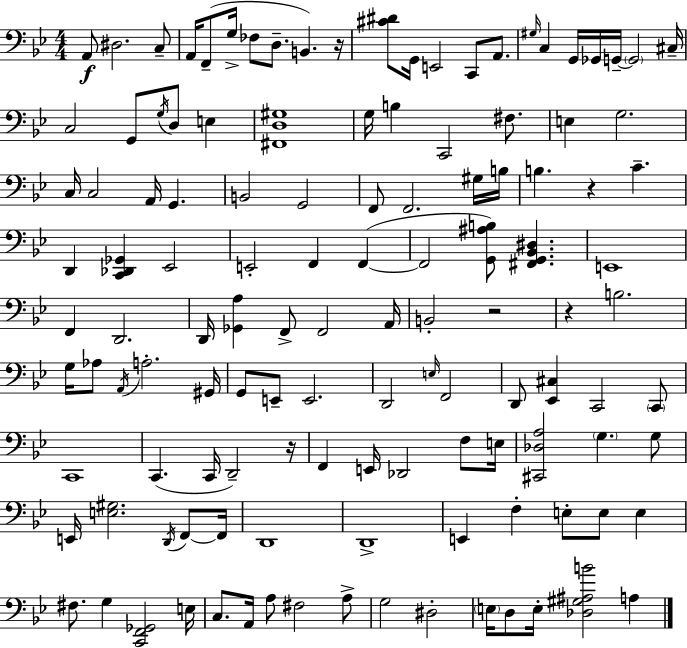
A2/e D#3/h. C3/e A2/s F2/e G3/s Fb3/e D3/e. B2/q. R/s [C#4,D#4]/e G2/s E2/h C2/e A2/e. {G#3/s} C3/q G2/s Gb2/s G2/s G2/h C#3/s C3/h G2/e {G3/s} D3/e E3/q [F#2,D3,G#3]/w G3/s B3/q C2/h F#3/e. E3/q G3/h. C3/s C3/h A2/s G2/q. B2/h G2/h F2/e F2/h. G#3/s B3/s B3/q. R/q C4/q. D2/q [C2,Db2,Gb2]/q Eb2/h E2/h F2/q F2/q F2/h [G2,A#3,B3]/e [F#2,G2,Bb2,D#3]/q. E2/w F2/q D2/h. D2/s [Gb2,A3]/q F2/e F2/h A2/s B2/h R/h R/q B3/h. G3/s Ab3/e {A2/s} A3/h. G#2/s G2/e E2/e E2/h. D2/h {E3/s} F2/h D2/e [Eb2,C#3]/q C2/h C2/e C2/w C2/q. C2/s D2/h R/s F2/q E2/s Db2/h F3/e E3/s [C#2,Db3,A3]/h G3/q. G3/e E2/s [E3,G#3]/h. {D2/s} F2/e F2/s D2/w D2/w E2/q F3/q E3/e E3/e E3/q F#3/e. G3/q [C2,F2,Gb2]/h E3/s C3/e. A2/s A3/e F#3/h A3/e G3/h D#3/h E3/s D3/e E3/s [Db3,G#3,A#3,B4]/h A3/q